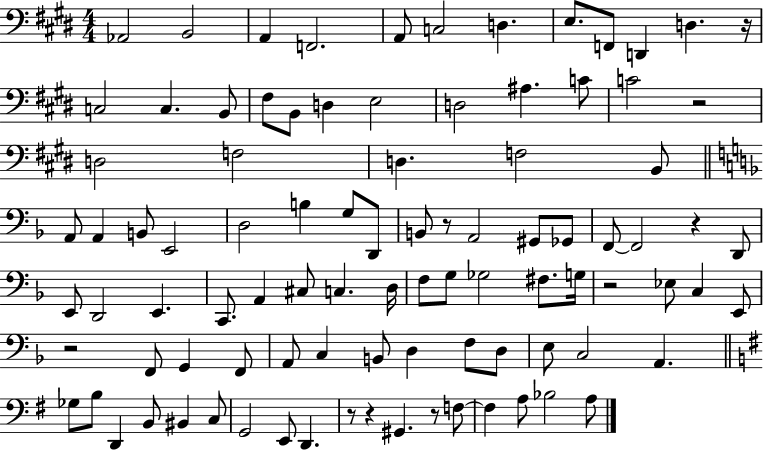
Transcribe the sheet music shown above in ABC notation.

X:1
T:
M:4/4
L:1/8
K:E clef=bass
_A,,4 B,,4 | A,,2 =F,,6 | A,, =C,4 =D,3 | E,3/2 =F,, =D,,2 =D,3 z/2 |
=C,4 =C,3 B,, | F, B,, =D,2 E,4 | =D,4 ^A,3 =C | =C4 z4 |
=D,4 =F,4 | =D,3 =F,4 B,, ||
K:F clef=bass
A,, A,,2 =B,, E,,4 | D,4 =B,2 G, D,, | =B,, z A,,4 ^G,, _G,, | F,,- F,,4 z2 D,, |
E,, D,,4 E,,3 | C,,3/2 A,,2 ^C, =C,3 D,/2 | F, G, _G,4 ^F,3/2 =G,/2 | z4 _E, C,2 =E,, |
z4 F,, G,,2 F,, | A,, C,2 =B,, D,2 F, D, | E, C,4 A,,3 ||
K:Em clef=bass
_G, B, D,,2 B,, ^B,,2 C, | G,,4 E,, D,,3 | z z2 ^G,,3 z =F,- | =F,2 A, _B,4 A, |]